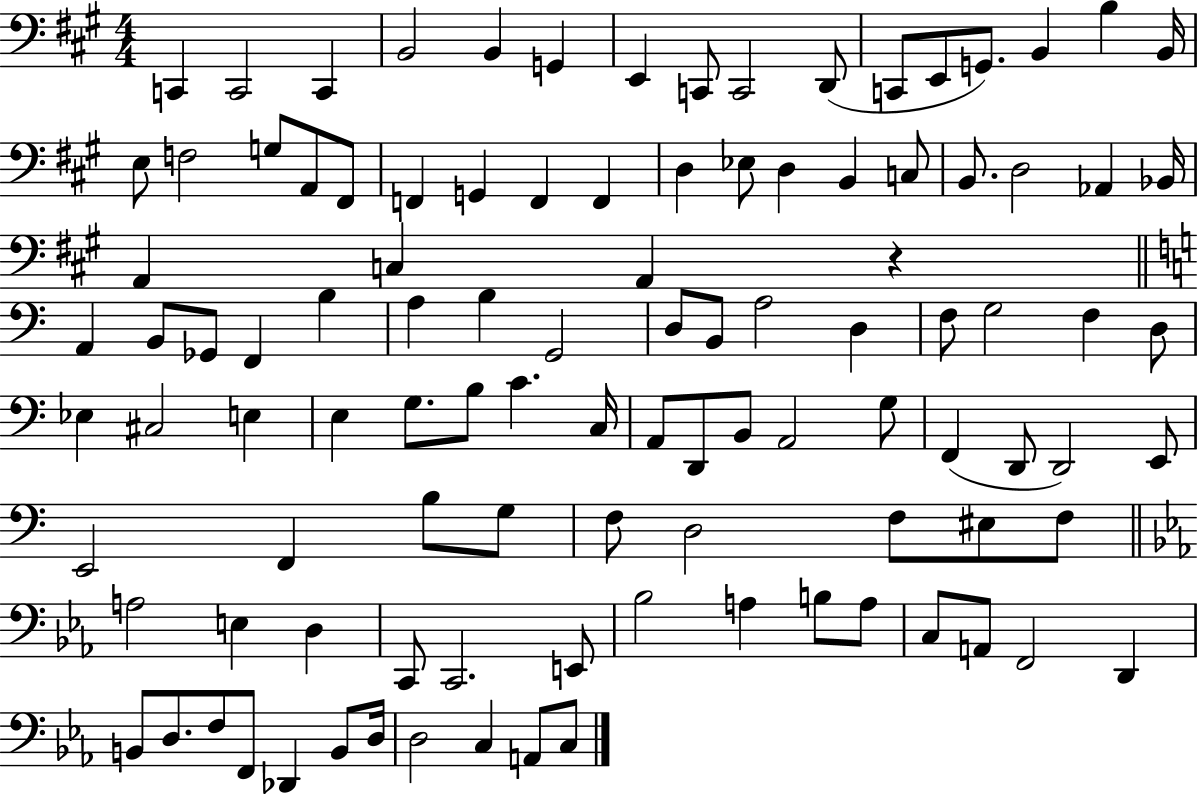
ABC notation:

X:1
T:
M:4/4
L:1/8
K:A clef=bass
=C,,2 =C,,4 =C,,2 | B,,4 B,,2 =G,,2 | E,,2 =C,, =C,,4 (D,, | =C,, E,, =G,,3/2) B,,2 B,2 B,,/2 |
E, =F,4 =G, A,, ^F,, | =F,,2 =G,,2 =F,,2 =F,,2 | D,2 _E, D,2 B,,2 =C, | B,,3/2 D,4 _A,,2 _B,,/2 |
A,,2 =C,2 A,,2 z2 ||
K:C clef=bass
A,,2 B,, _G,, F,,2 B,2 | A,2 B,2 G,,4 | D, B,, A,4 D,2 | F, G,4 F,2 D, |
_E,2 ^C,4 =E,2 | E,2 G,3/2 B, C3 C,/2 | A,, D,, B,, A,,4 G, | (F,,2 D,, D,,4) E,, |
E,,4 F,,2 B, G, | F, D,4 F, ^E, F, ||
K:Eb clef=bass
=A,4 =E,2 D,2 | C,, C,,6 =E,, | B,4 =A,2 =B, =A, | C, =A,, F,,4 D,,2 |
=B,, D,3/2 F, F,, _D,,2 =B,, =D,/2 | D,4 C,2 =A,, C, |]